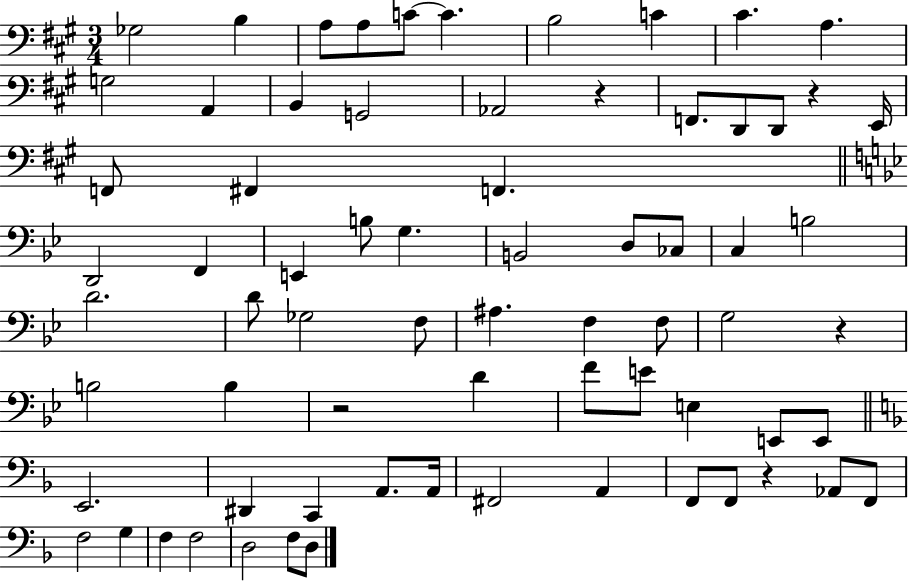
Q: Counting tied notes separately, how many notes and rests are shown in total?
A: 71